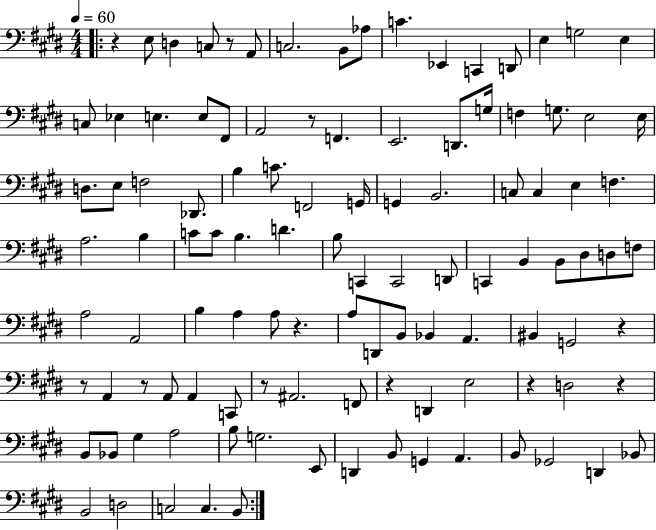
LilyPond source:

{
  \clef bass
  \numericTimeSignature
  \time 4/4
  \key e \major
  \tempo 4 = 60
  \repeat volta 2 { \bar ".|:" r4 e8 d4 c8 r8 a,8 | c2. b,8 aes8 | c'4. ees,4 c,4 d,8 | e4 g2 e4 | \break c8 ees4 e4. e8 fis,8 | a,2 r8 f,4. | e,2. d,8. g16 | f4 g8. e2 e16 | \break d8. e8 f2 des,8. | b4 c'8. f,2 g,16 | g,4 b,2. | c8 c4 e4 f4. | \break a2. b4 | c'8 c'8 b4. d'4. | b8 c,4 c,2 d,8 | c,4 b,4 b,8 dis8 d8 f8 | \break a2 a,2 | b4 a4 a8 r4. | a8 d,8 b,8 bes,4 a,4. | bis,4 g,2 r4 | \break r8 a,4 r8 a,8 a,4 c,8 | r8 ais,2. f,8 | r4 d,4 e2 | r4 d2 r4 | \break b,8 bes,8 gis4 a2 | b8 g2. e,8 | d,4 b,8 g,4 a,4. | b,8 ges,2 d,4 bes,8 | \break b,2 d2 | c2 c4. b,8 | }
}